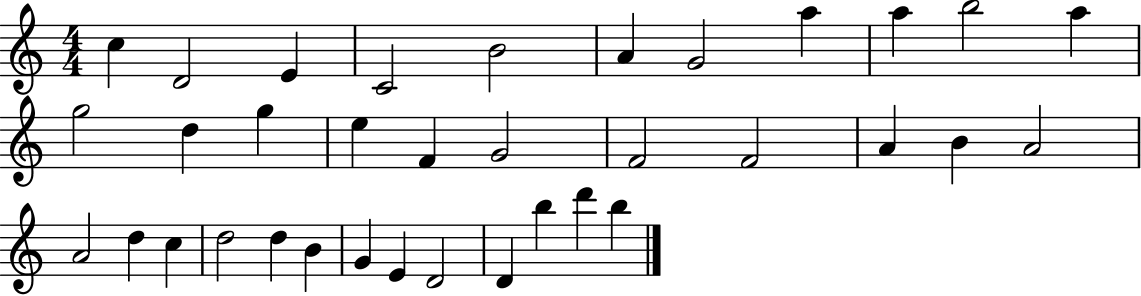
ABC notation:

X:1
T:
M:4/4
L:1/8
K:C
c2 D4 E2 | C4 B4 | A2 G4 a2 | a2 b4 a2 |
g4 d2 g2 | e2 F2 G4 | F4 F4 | A2 B2 A4 |
A4 d2 c2 | d4 d2 B2 | G2 E2 D4 | D2 b2 d'2 b2 |]